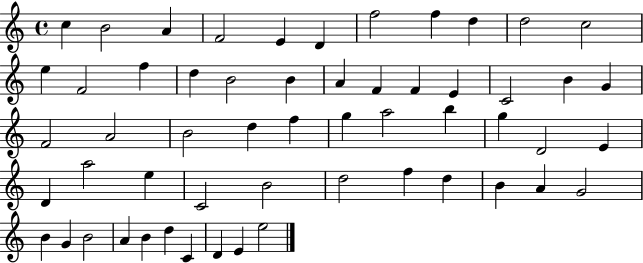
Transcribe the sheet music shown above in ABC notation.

X:1
T:
M:C
L:1/8
K:C
c2 B4 A2 | F4 E2 D2 | f4 f2 d2 | d4 c4 |
e2 F4 f2 | d2 B4 B2 | A2 F2 F2 E2 | C4 B2 G2 |
F4 A4 | B4 d2 f2 | g2 a4 b2 | g2 D4 E2 |
D2 a4 e2 | C4 B4 | d4 f2 d2 | B2 A2 G4 |
B2 G2 B4 | A2 B2 d2 C2 | D2 E2 e4 |]